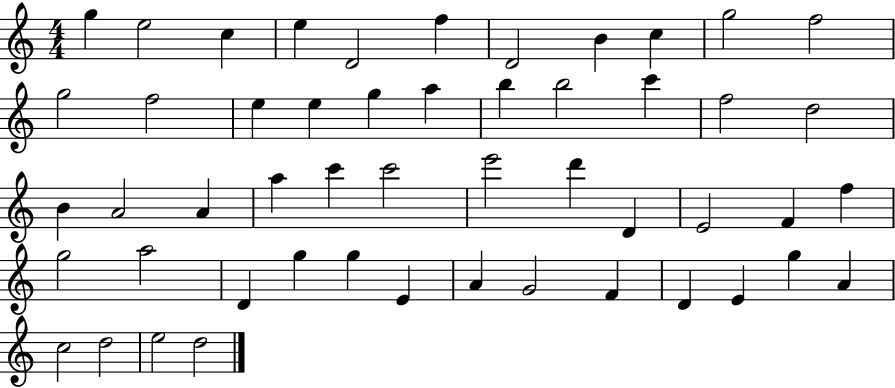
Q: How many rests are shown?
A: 0